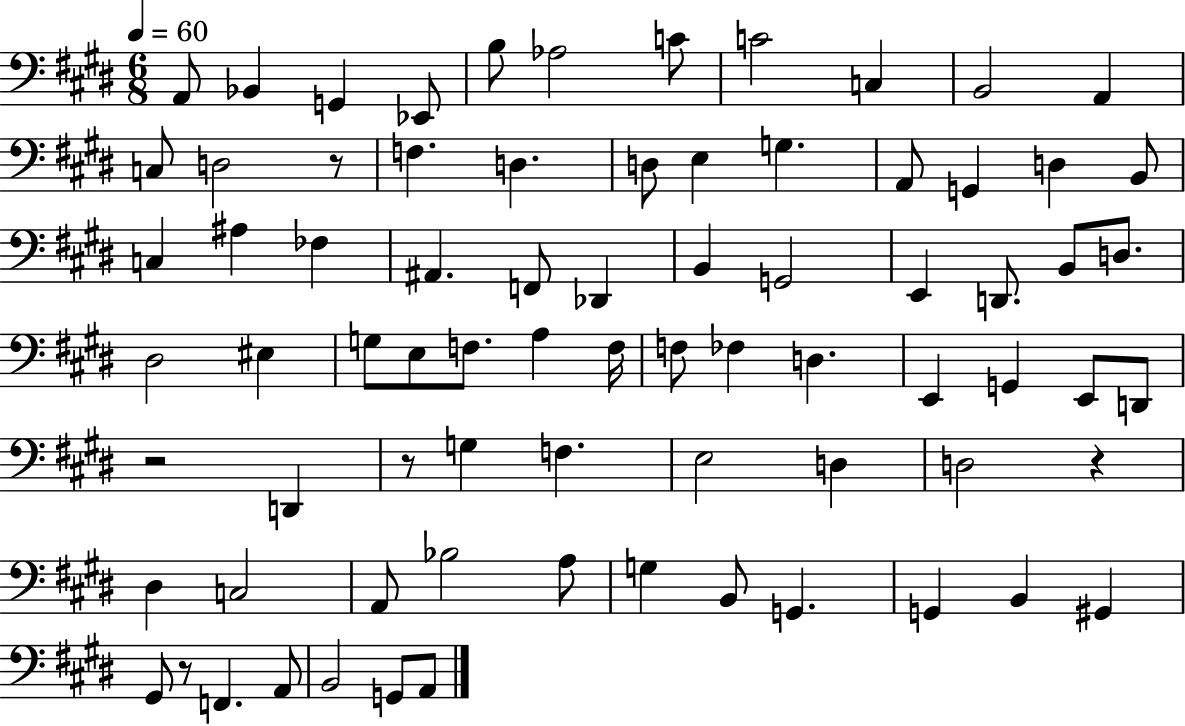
X:1
T:
M:6/8
L:1/8
Q:1/4=60
K:E clef=bass
A,, _B,,2 =G,,2 _E,, | B, _A,4 =C | =C4 =C,2 | B,,4 A,,2 |
=C, =D,4 z | =F,3 =D,3 | =D, E,2 =G,3 | A,, =G,,2 =D,2 B,, |
=C,2 ^A,2 _F,2 | ^A,,3 =F,, _D,,2 | B,,2 =G,,4 | E,,2 =D,,3/2 B,, =D,3/2 |
D,4 ^E,2 | =G, E, =F,3/2 A,2 =F,/2 | =F, _F,2 =D,3 | E,,2 =G,,2 E,, =D,, |
z4 =D,,2 | z =G,2 =F,3 | E,4 =D,2 | =D,4 z2 |
D,2 =C,4 | A,, _B,4 A, | =G,2 B,, =G,,3 | =G,,2 B,,2 ^G,,2 |
G,, z =F,,3 A,, | B,,4 =G,, A,, |]